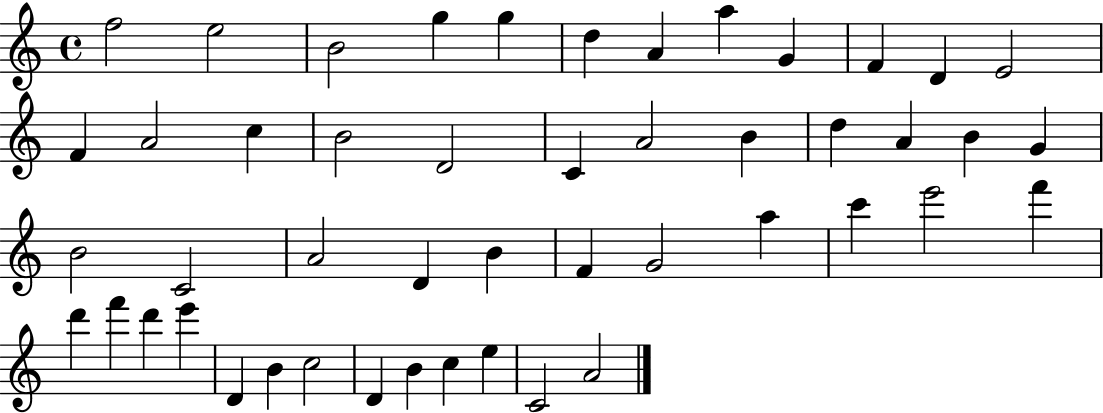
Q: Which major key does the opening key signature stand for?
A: C major